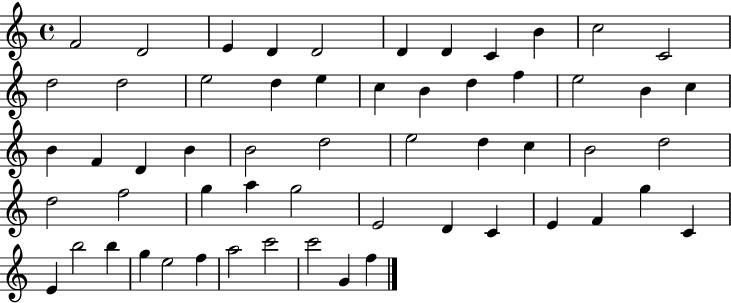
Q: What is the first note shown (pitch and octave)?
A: F4